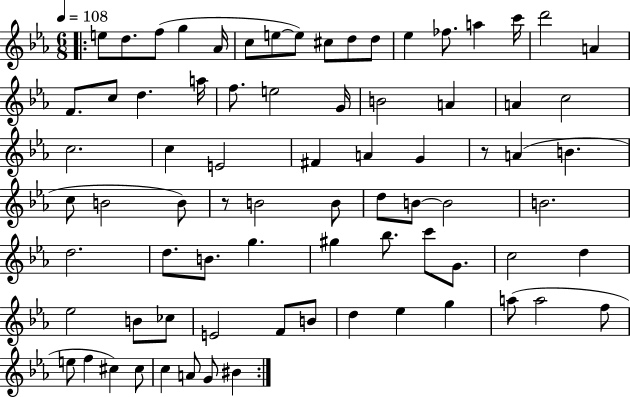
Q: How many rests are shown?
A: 2